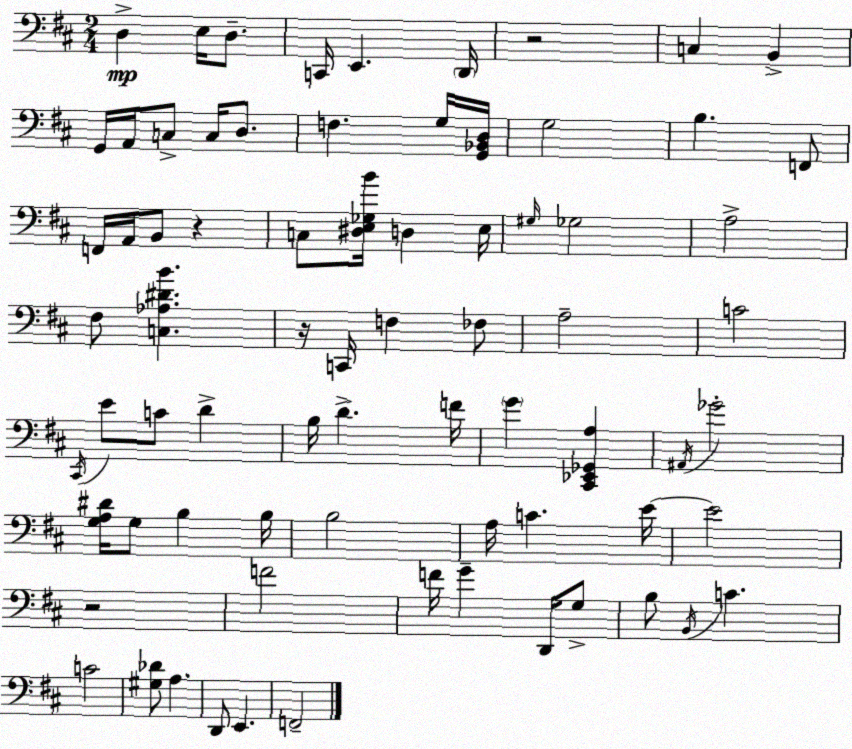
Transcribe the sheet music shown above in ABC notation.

X:1
T:
M:2/4
L:1/8
K:D clef=bass
!mp!!accent!D,2 E,/2 !tenuto!D,3/2 | =C,,/2 E,,3 D,,/2 | z4 | =C,2 !accent!B,,2 |
G,,/2 A,,/2 !accent!=C, =C,/2 D,3/2 | =F,3 G,/2 [G,,_B,,D,]/2 | G,4 | B,3 =F,, |
=F,,/2 A,,/2 B,, z2 | =C, [^D,E,_G,B]/2 =D,2 E,/2 | {^G,/2} _G,4 | !accent!A,4 |
F, [=C,_A,^DB]3 | z/2 =C,,/2 =F,2 _F, | !tenuto!A,4 | =C4 |
{/C,,/2} E =C !accent!D2 | B,/2 !accent!D3 =F/2 | G2 [C,,_E,,_G,,A,]2 | {/^A,,/2} ._G4 |
[G,A,^D]/2 G, B,2 B,/2 | B,4 | A,/2 =C3 E/2- | E4 |
z4 | =F4 | =F/2 !tenuto!G2 D,,/2 !accent!G, | B, {/B,,/2} =C3 |
=C4 | [^G,_D] A,3 | D,, E,,3 | !tenuto!=F,,4 |]